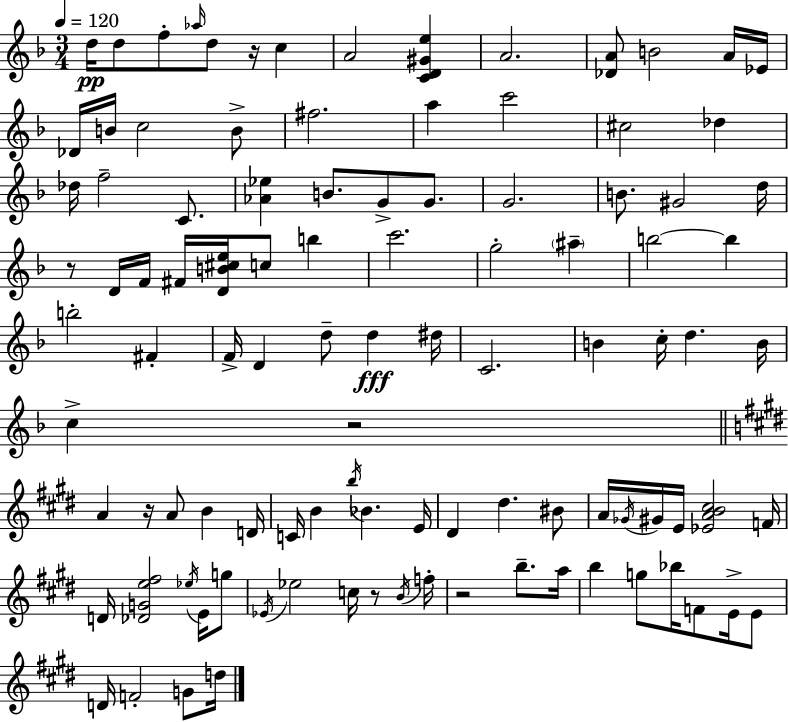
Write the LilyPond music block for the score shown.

{
  \clef treble
  \numericTimeSignature
  \time 3/4
  \key d \minor
  \tempo 4 = 120
  d''16\pp d''8 f''8-. \grace { aes''16 } d''8 r16 c''4 | a'2 <c' d' gis' e''>4 | a'2. | <des' a'>8 b'2 a'16 ees'16 | \break des'16 b'16 c''2 b'8-> | fis''2. | a''4 c'''2 | cis''2 des''4 | \break des''16 f''2-- c'8. | <aes' ees''>4 b'8. g'8-> g'8. | g'2. | b'8. gis'2 d''16 | \break r8 d'16 f'16 fis'16 <d' b' cis'' e''>16 c''8 b''4 | c'''2. | g''2-. \parenthesize ais''4-- | b''2~ b''4 | \break b''2-. fis'4-. | f'16-> d'4 d''8-- d''4\fff dis''16 | c'2. | b'4 c''16-. d''4. b'16 | \break c''4-> r2 | \bar "||" \break \key e \major a'4 r16 a'8 b'4 d'16 | c'16 b'4 \acciaccatura { b''16 } bes'4. e'16 | dis'4 dis''4. bis'8 | a'16 \acciaccatura { ges'16 } gis'16 e'16 <ees' a' b' cis''>2 f'16 | \break d'16 <des' g' e'' fis''>2 \acciaccatura { ees''16 } e'16 g''8 | \acciaccatura { ees'16 } ees''2 c''16 r8 \acciaccatura { b'16 } f''16-. | r2 b''8.-- a''16 | b''4 g''8 bes''16 f'8 e'16-> e'8 | \break d'16 f'2-. g'8 d''16 | \bar "|."
}